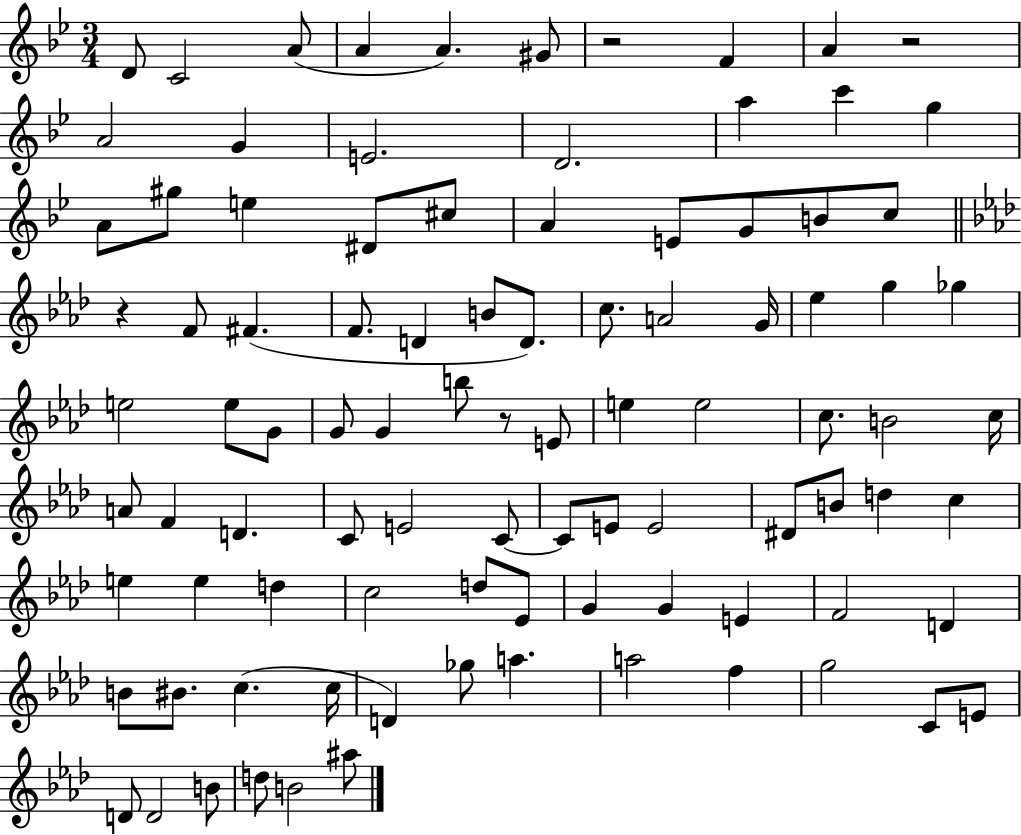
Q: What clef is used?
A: treble